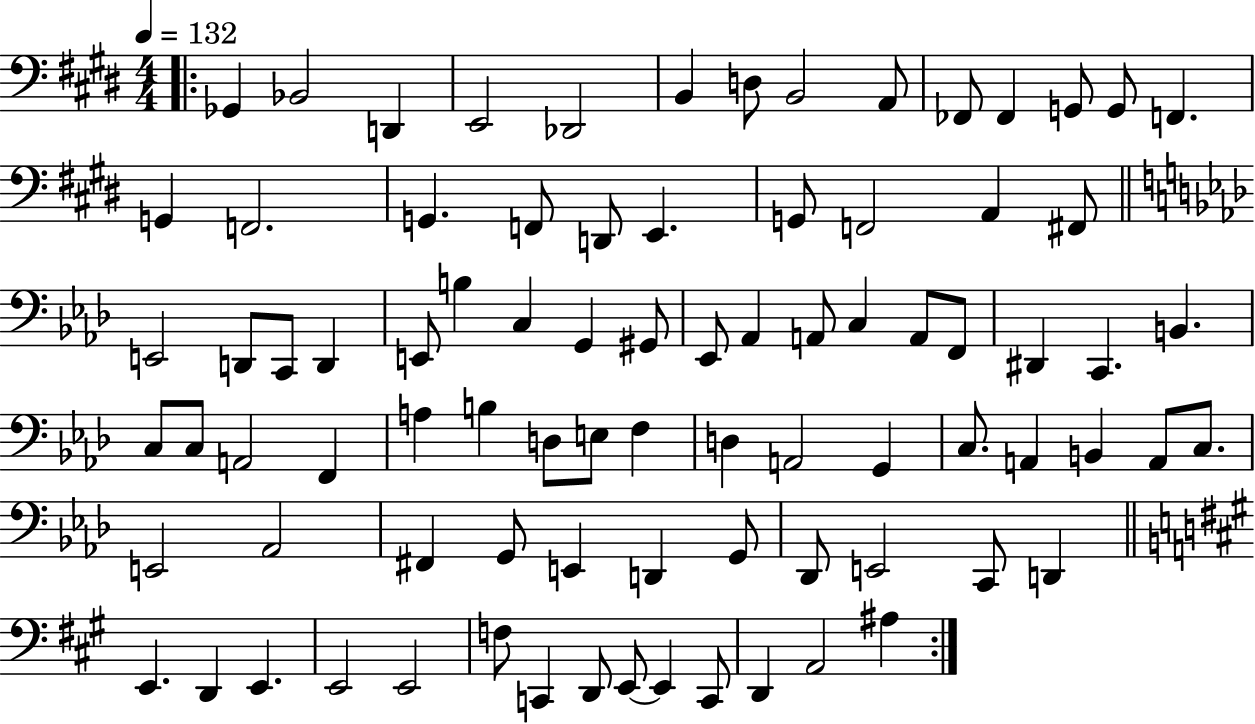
{
  \clef bass
  \numericTimeSignature
  \time 4/4
  \key e \major
  \tempo 4 = 132
  \repeat volta 2 { \bar ".|:" ges,4 bes,2 d,4 | e,2 des,2 | b,4 d8 b,2 a,8 | fes,8 fes,4 g,8 g,8 f,4. | \break g,4 f,2. | g,4. f,8 d,8 e,4. | g,8 f,2 a,4 fis,8 | \bar "||" \break \key f \minor e,2 d,8 c,8 d,4 | e,8 b4 c4 g,4 gis,8 | ees,8 aes,4 a,8 c4 a,8 f,8 | dis,4 c,4. b,4. | \break c8 c8 a,2 f,4 | a4 b4 d8 e8 f4 | d4 a,2 g,4 | c8. a,4 b,4 a,8 c8. | \break e,2 aes,2 | fis,4 g,8 e,4 d,4 g,8 | des,8 e,2 c,8 d,4 | \bar "||" \break \key a \major e,4. d,4 e,4. | e,2 e,2 | f8 c,4 d,8 e,8~ e,4 c,8 | d,4 a,2 ais4 | \break }
}